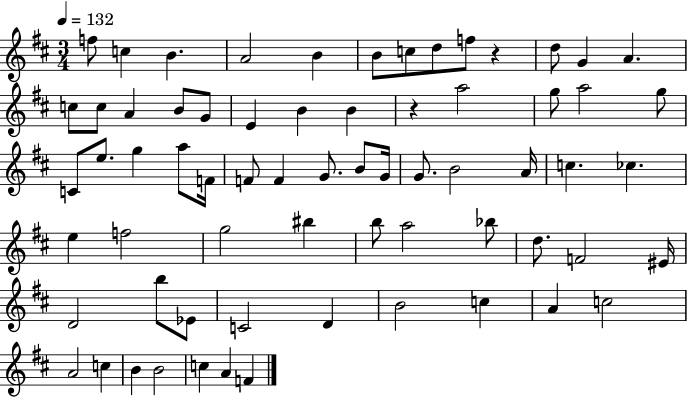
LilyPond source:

{
  \clef treble
  \numericTimeSignature
  \time 3/4
  \key d \major
  \tempo 4 = 132
  f''8 c''4 b'4. | a'2 b'4 | b'8 c''8 d''8 f''8 r4 | d''8 g'4 a'4. | \break c''8 c''8 a'4 b'8 g'8 | e'4 b'4 b'4 | r4 a''2 | g''8 a''2 g''8 | \break c'8 e''8. g''4 a''8 f'16 | f'8 f'4 g'8. b'8 g'16 | g'8. b'2 a'16 | c''4. ces''4. | \break e''4 f''2 | g''2 bis''4 | b''8 a''2 bes''8 | d''8. f'2 eis'16 | \break d'2 b''8 ees'8 | c'2 d'4 | b'2 c''4 | a'4 c''2 | \break a'2 c''4 | b'4 b'2 | c''4 a'4 f'4 | \bar "|."
}